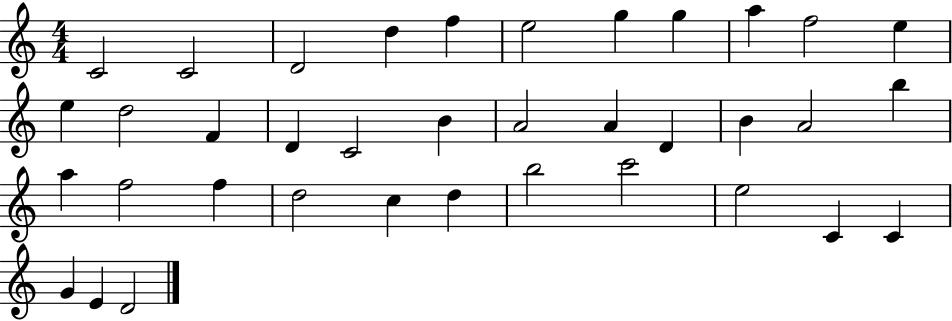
X:1
T:
M:4/4
L:1/8
K:C
C4 C4 | D4 d2 f2 | e4 g2 g2 | a2 f4 e2 |
e2 d4 F2 | D2 C4 B2 | A4 A2 D2 | B2 A4 b2 |
a2 f4 f2 | d4 c2 d2 | b4 c'4 | e4 C2 C2 |
G2 E2 D4 |]